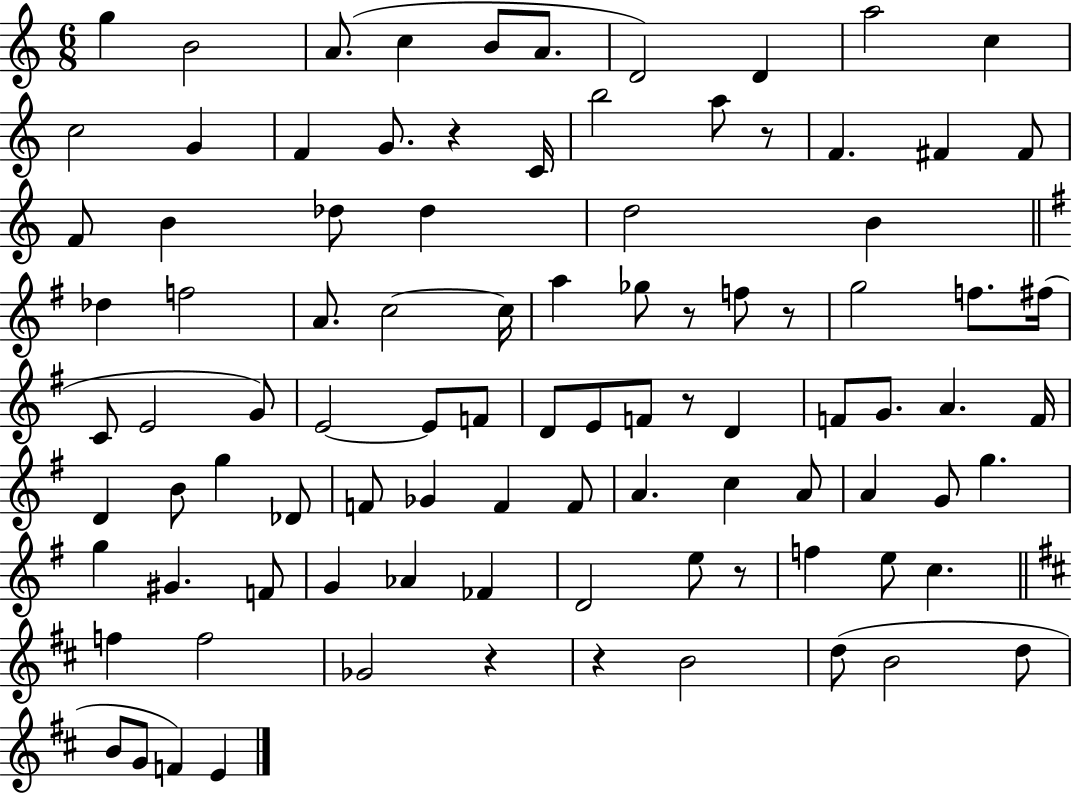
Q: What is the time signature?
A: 6/8